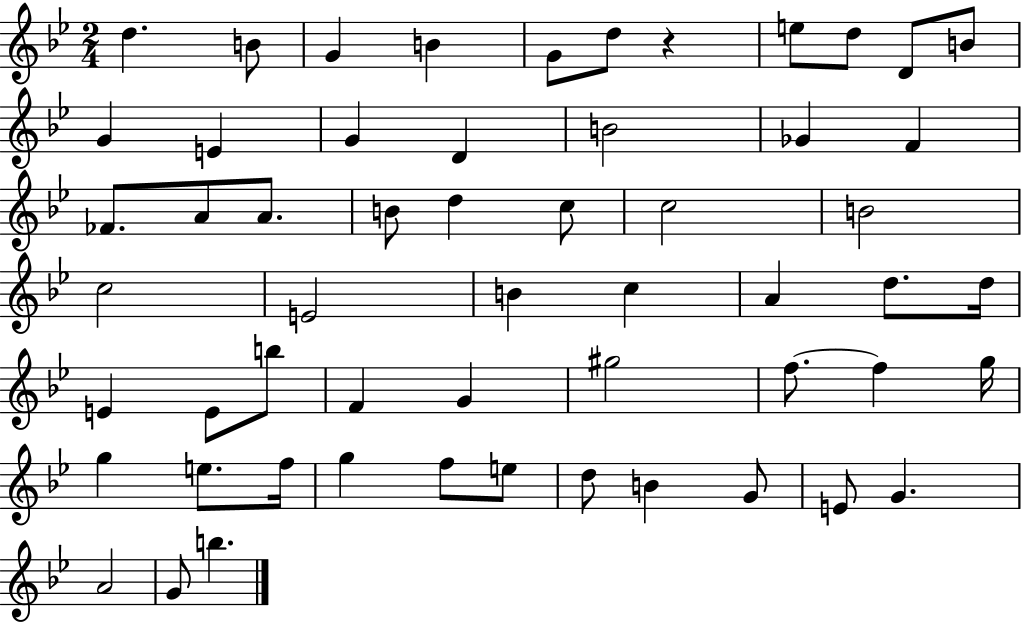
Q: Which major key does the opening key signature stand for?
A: Bb major